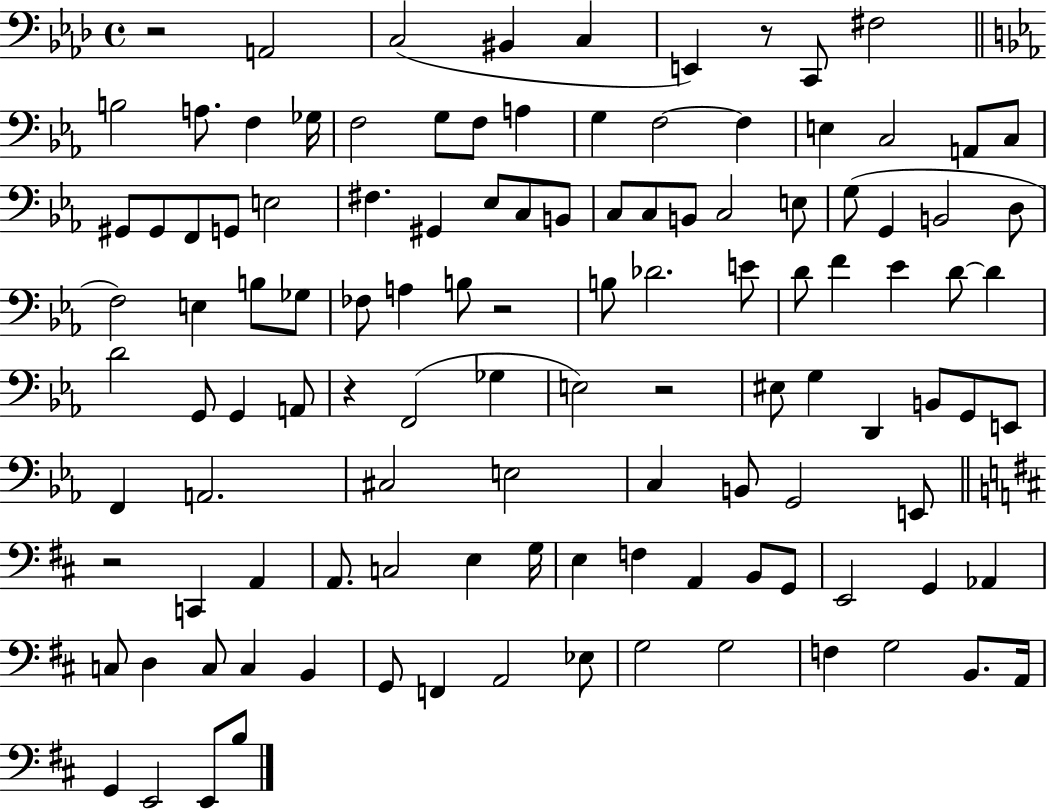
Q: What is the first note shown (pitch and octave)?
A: A2